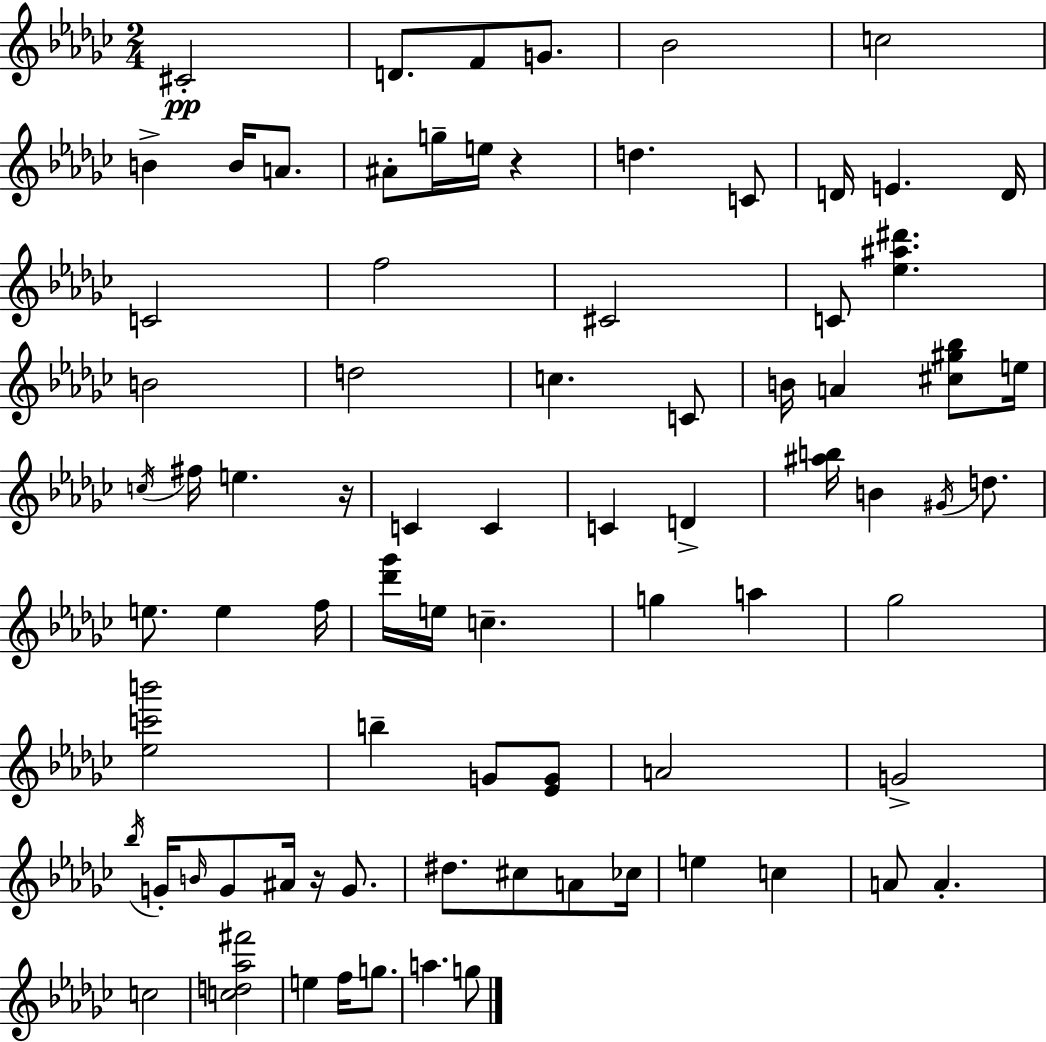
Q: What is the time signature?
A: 2/4